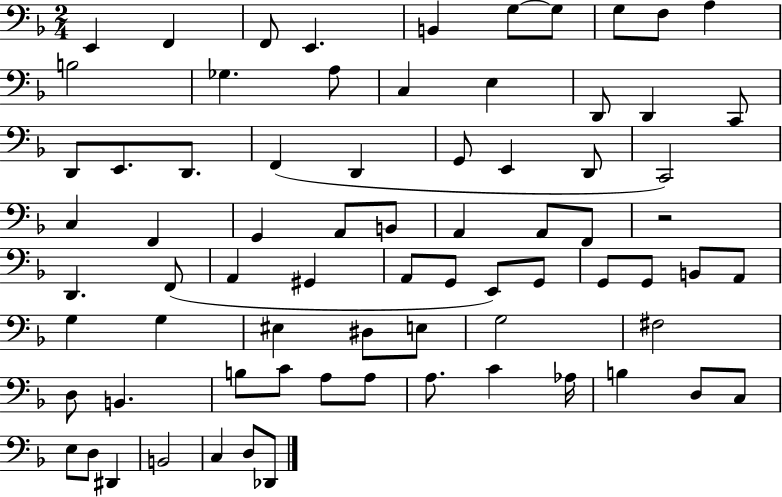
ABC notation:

X:1
T:
M:2/4
L:1/8
K:F clef=bass
E,,2 F,,2 | F,, E,,3 | =B,,2 G,- G, | G, F, A,2 |
=B,4 | _G,3 A, | C,2 E,2 | D,, D,,2 C,, |
D,, E,,3/2 D,,3/2 | (F,,2 D,,2 | G,, E,,2 D,, | C,,4) |
C,2 F,,2 | G,,2 A,, =B,, | A,,2 A,, F,, | z4 |
D,,3 (F,, | A,,2 ^G,,2 | A,, G,, E,,) G,, | G,, G,, =B,, A,, |
G,2 G,2 | ^E,2 ^D, =E, | G,4 | ^F,4 |
D, =B,,3 | =B, C A, A, | A,3/2 C2 _A,/2 | =B,2 D, C, |
E, D, ^D,,2 | =B,,4 | C,2 D, _D,, |]